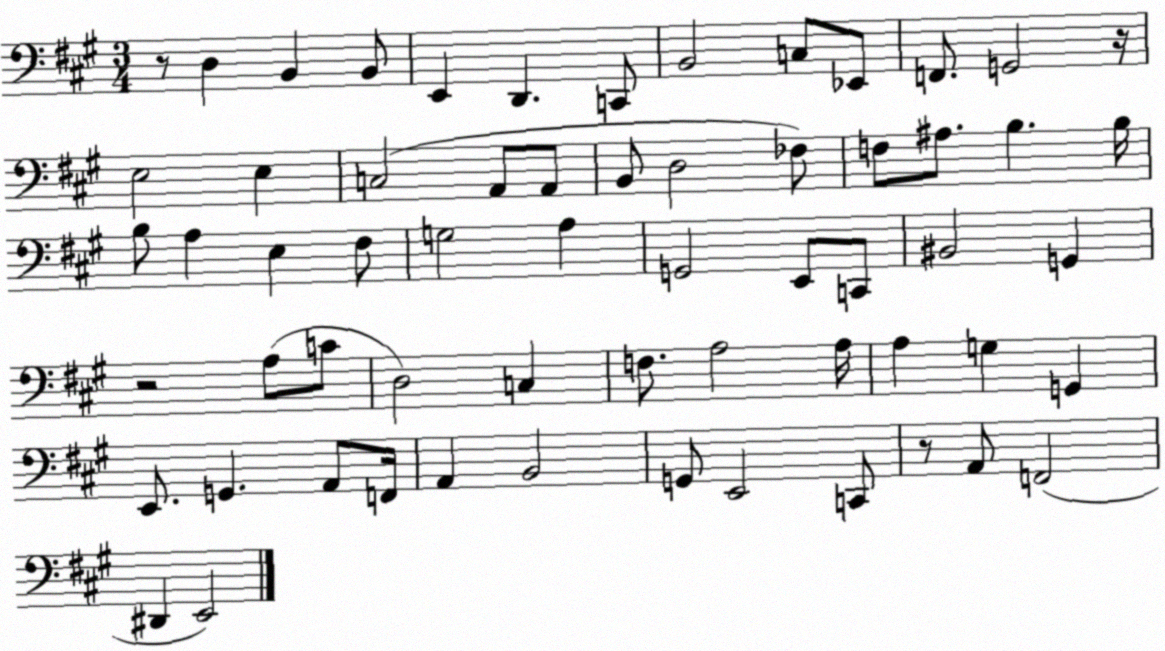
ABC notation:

X:1
T:
M:3/4
L:1/8
K:A clef=bass
z D,2 B,,2 B,, | E,,2 D,,3 =C,, | B,,4 =C, _E,, | =F,,3/2 =G,,4 z/2 |
E,4 E,2 | (=C,4 A,, A,, | B,, D,4 _F,) | =F, ^A,3/2 B,3 B,/2 |
B, A,2 E,2 F, | =G,4 A,2 | =G,,4 E,, =C,, | ^B,,4 =G,,2 |
z4 (A, =C | D,4) =C,2 | =F,3/2 A,4 A,/2 | A,2 =G,2 =G,,2 |
E,,3/2 =G,,3 A,, =F,,/2 | A,,2 B,,4 | =G,, E,,4 =C,, | z A,, (=F,,4 |
^D,,2 E,,4) |]